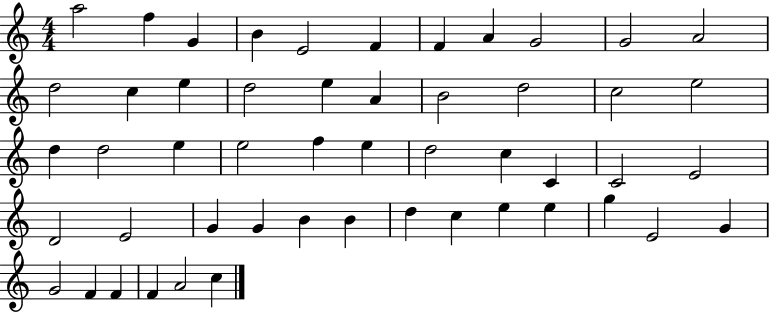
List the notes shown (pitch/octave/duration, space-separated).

A5/h F5/q G4/q B4/q E4/h F4/q F4/q A4/q G4/h G4/h A4/h D5/h C5/q E5/q D5/h E5/q A4/q B4/h D5/h C5/h E5/h D5/q D5/h E5/q E5/h F5/q E5/q D5/h C5/q C4/q C4/h E4/h D4/h E4/h G4/q G4/q B4/q B4/q D5/q C5/q E5/q E5/q G5/q E4/h G4/q G4/h F4/q F4/q F4/q A4/h C5/q